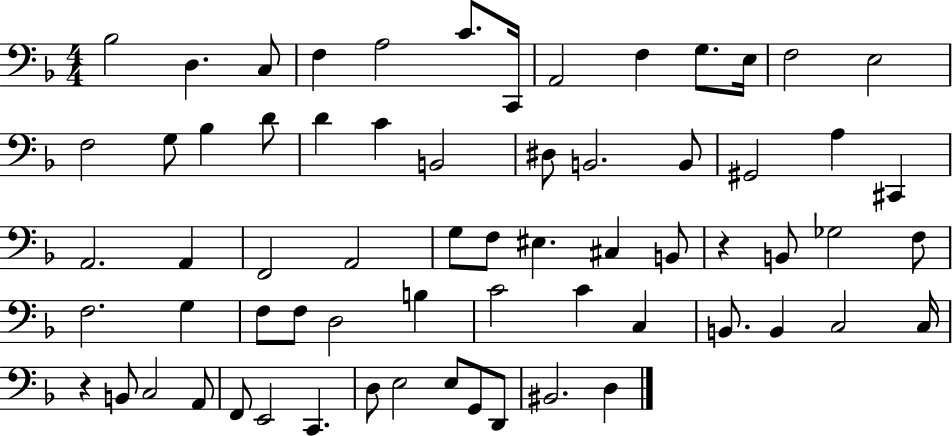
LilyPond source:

{
  \clef bass
  \numericTimeSignature
  \time 4/4
  \key f \major
  bes2 d4. c8 | f4 a2 c'8. c,16 | a,2 f4 g8. e16 | f2 e2 | \break f2 g8 bes4 d'8 | d'4 c'4 b,2 | dis8 b,2. b,8 | gis,2 a4 cis,4 | \break a,2. a,4 | f,2 a,2 | g8 f8 eis4. cis4 b,8 | r4 b,8 ges2 f8 | \break f2. g4 | f8 f8 d2 b4 | c'2 c'4 c4 | b,8. b,4 c2 c16 | \break r4 b,8 c2 a,8 | f,8 e,2 c,4. | d8 e2 e8 g,8 d,8 | bis,2. d4 | \break \bar "|."
}